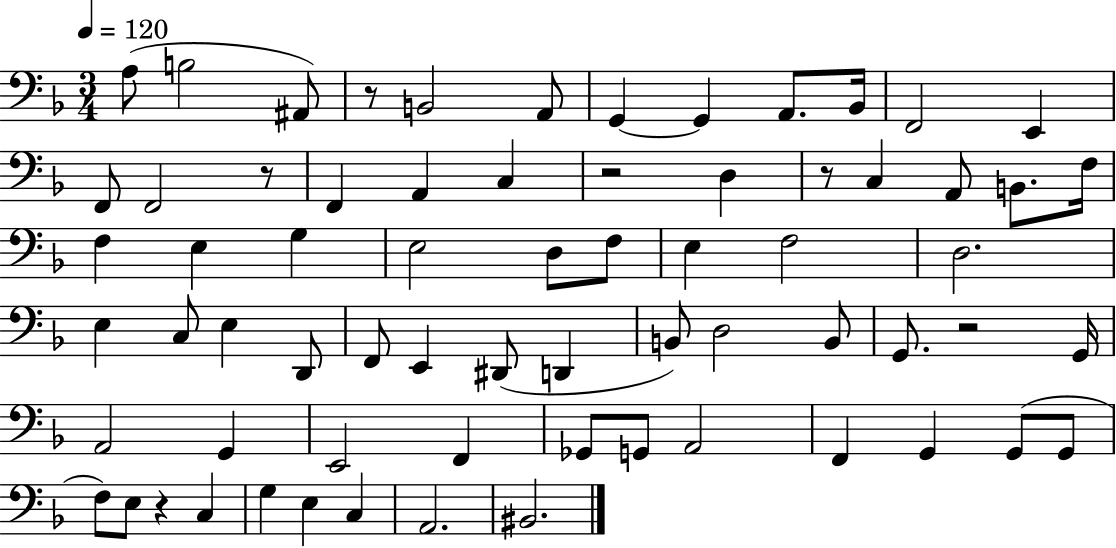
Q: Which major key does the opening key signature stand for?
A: F major